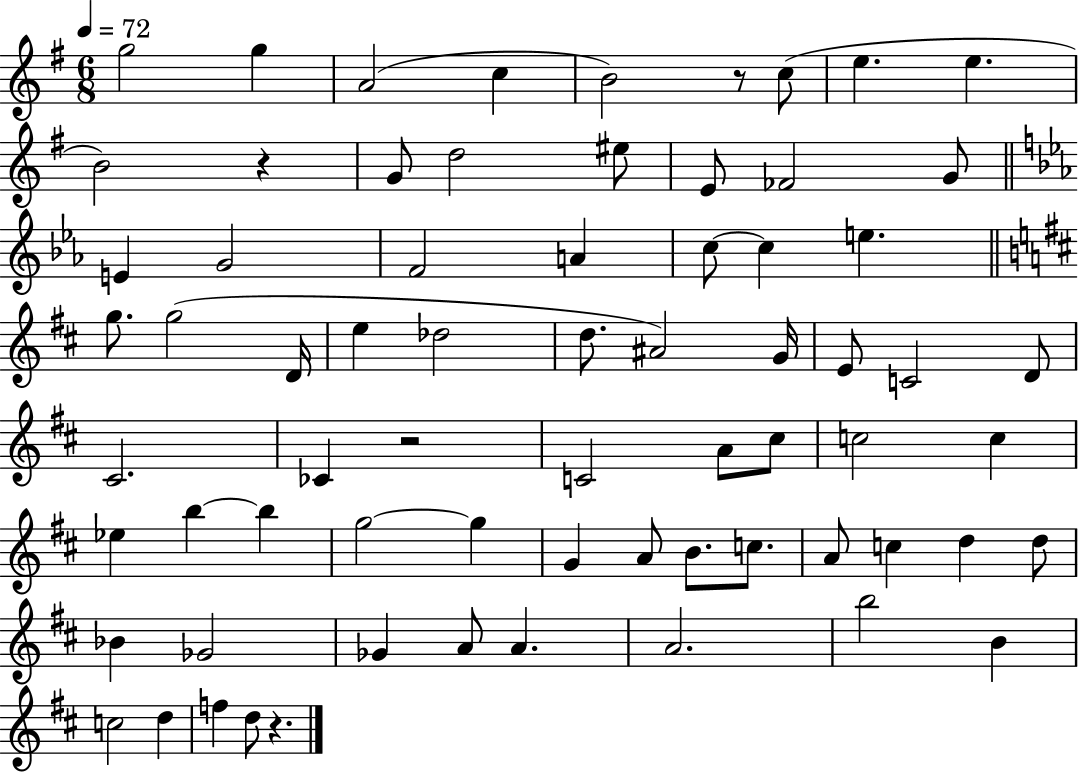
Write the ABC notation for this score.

X:1
T:
M:6/8
L:1/8
Q:1/4=72
K:G
g4 g2 | (A4 c2 | B4) z (c | e3 e3 |
B4) z2 | G d4 ^e | E _F4 G ||
K:Eb
=E2 G4 | F4 =A2 | c- c2 =e3 ||
K:D
g3/2 (g4 D/2 | e2 _d4 | d3/2 ^A4) G/2 | E =C4 D |
C6 | _C2 z4 | =C4 A ^c | =c4 =c2 |
_e2 b2- b2 | g4- g2 | G2 A B3/2 =c3/2 | A =c2 d2 d |
_B2 _G4 | _G2 A A3 | A6 | b4 B2 |
=c4 d2 | =f2 d z3 |]